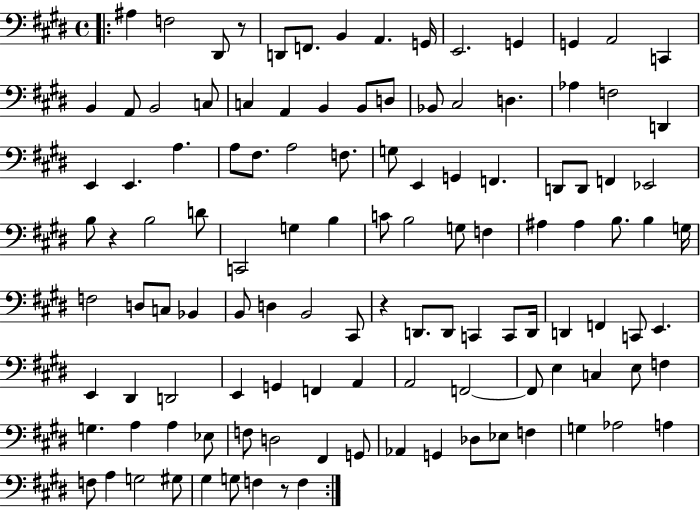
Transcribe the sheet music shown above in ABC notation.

X:1
T:
M:C
L:1/8
K:E clef=bass
|: ^A,2 =F,4 D,, z | =D,, =F,,3/2 B,,2 A,,3 =G,,/2 | E,,6 =G,,2 | =G,,2 A,,4 =C,,2 |
B,,2 A,, B,,4 =C, | =C,2 A,,2 B,,2 B,, =D, | _B,, C,4 =D,3 | _A,2 =F,4 =D,,2 |
E,,2 E,,3 A,3 | A, F,3/2 A,4 =F,3/2 | =G, E,,2 =G,,2 =F,,3 | =D,, =D,, =F,,2 _E,,4 |
B, z2 B,4 =D | =C,,4 =G,2 B,2 | =C B,4 =G, =F,2 | ^A,2 ^A,2 B,3/2 B,2 =G,/2 |
=F,4 =D, =C, _B,,2 | B,, =D,2 B,,4 C,, | z2 =D,,3/2 =D,, =C,,2 =C,, =D,,/2 | =D,,2 =F,,2 =C,, E,,3 |
E,,2 D,,2 =D,,4 | E,,2 =G,,2 =F,,2 A,,2 | A,,4 =F,,4- | =F,, E,2 =C,2 E, =F,2 |
=G,3 A,2 A,2 _E, | =F, =D,4 ^F,,2 =G,, | _A,,2 =G,,2 _D, _E, =F,2 | =G,2 _A,4 =A,2 |
=F, A,2 =G,4 ^G, | G,2 =G, =F,2 z =F,2 :|